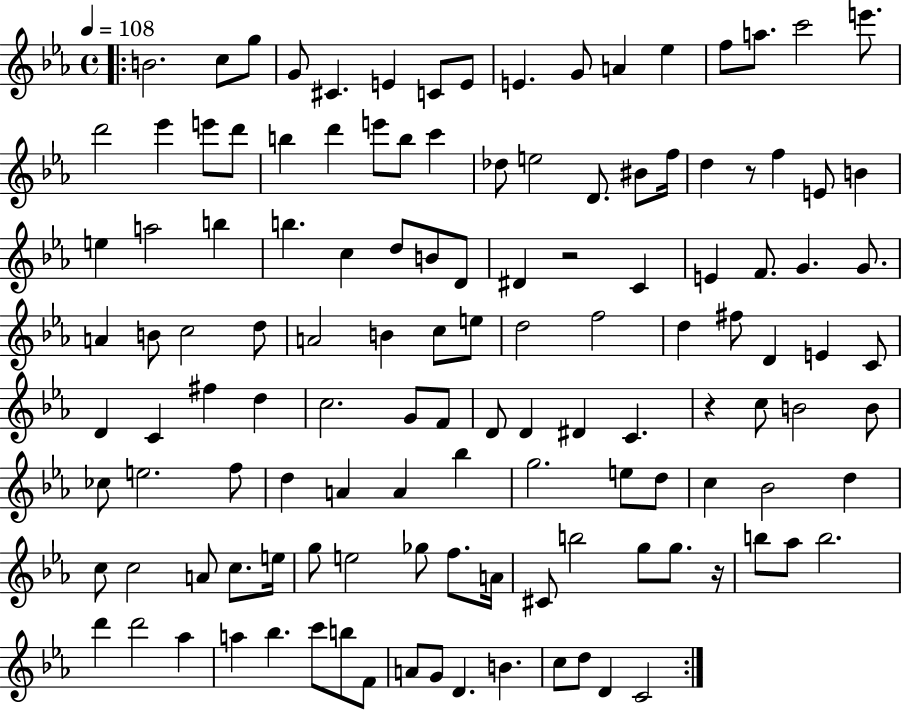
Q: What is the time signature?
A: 4/4